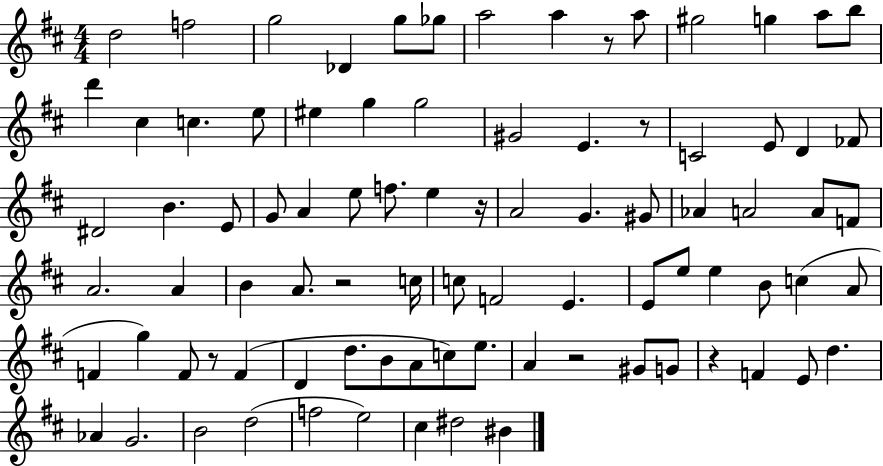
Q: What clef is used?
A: treble